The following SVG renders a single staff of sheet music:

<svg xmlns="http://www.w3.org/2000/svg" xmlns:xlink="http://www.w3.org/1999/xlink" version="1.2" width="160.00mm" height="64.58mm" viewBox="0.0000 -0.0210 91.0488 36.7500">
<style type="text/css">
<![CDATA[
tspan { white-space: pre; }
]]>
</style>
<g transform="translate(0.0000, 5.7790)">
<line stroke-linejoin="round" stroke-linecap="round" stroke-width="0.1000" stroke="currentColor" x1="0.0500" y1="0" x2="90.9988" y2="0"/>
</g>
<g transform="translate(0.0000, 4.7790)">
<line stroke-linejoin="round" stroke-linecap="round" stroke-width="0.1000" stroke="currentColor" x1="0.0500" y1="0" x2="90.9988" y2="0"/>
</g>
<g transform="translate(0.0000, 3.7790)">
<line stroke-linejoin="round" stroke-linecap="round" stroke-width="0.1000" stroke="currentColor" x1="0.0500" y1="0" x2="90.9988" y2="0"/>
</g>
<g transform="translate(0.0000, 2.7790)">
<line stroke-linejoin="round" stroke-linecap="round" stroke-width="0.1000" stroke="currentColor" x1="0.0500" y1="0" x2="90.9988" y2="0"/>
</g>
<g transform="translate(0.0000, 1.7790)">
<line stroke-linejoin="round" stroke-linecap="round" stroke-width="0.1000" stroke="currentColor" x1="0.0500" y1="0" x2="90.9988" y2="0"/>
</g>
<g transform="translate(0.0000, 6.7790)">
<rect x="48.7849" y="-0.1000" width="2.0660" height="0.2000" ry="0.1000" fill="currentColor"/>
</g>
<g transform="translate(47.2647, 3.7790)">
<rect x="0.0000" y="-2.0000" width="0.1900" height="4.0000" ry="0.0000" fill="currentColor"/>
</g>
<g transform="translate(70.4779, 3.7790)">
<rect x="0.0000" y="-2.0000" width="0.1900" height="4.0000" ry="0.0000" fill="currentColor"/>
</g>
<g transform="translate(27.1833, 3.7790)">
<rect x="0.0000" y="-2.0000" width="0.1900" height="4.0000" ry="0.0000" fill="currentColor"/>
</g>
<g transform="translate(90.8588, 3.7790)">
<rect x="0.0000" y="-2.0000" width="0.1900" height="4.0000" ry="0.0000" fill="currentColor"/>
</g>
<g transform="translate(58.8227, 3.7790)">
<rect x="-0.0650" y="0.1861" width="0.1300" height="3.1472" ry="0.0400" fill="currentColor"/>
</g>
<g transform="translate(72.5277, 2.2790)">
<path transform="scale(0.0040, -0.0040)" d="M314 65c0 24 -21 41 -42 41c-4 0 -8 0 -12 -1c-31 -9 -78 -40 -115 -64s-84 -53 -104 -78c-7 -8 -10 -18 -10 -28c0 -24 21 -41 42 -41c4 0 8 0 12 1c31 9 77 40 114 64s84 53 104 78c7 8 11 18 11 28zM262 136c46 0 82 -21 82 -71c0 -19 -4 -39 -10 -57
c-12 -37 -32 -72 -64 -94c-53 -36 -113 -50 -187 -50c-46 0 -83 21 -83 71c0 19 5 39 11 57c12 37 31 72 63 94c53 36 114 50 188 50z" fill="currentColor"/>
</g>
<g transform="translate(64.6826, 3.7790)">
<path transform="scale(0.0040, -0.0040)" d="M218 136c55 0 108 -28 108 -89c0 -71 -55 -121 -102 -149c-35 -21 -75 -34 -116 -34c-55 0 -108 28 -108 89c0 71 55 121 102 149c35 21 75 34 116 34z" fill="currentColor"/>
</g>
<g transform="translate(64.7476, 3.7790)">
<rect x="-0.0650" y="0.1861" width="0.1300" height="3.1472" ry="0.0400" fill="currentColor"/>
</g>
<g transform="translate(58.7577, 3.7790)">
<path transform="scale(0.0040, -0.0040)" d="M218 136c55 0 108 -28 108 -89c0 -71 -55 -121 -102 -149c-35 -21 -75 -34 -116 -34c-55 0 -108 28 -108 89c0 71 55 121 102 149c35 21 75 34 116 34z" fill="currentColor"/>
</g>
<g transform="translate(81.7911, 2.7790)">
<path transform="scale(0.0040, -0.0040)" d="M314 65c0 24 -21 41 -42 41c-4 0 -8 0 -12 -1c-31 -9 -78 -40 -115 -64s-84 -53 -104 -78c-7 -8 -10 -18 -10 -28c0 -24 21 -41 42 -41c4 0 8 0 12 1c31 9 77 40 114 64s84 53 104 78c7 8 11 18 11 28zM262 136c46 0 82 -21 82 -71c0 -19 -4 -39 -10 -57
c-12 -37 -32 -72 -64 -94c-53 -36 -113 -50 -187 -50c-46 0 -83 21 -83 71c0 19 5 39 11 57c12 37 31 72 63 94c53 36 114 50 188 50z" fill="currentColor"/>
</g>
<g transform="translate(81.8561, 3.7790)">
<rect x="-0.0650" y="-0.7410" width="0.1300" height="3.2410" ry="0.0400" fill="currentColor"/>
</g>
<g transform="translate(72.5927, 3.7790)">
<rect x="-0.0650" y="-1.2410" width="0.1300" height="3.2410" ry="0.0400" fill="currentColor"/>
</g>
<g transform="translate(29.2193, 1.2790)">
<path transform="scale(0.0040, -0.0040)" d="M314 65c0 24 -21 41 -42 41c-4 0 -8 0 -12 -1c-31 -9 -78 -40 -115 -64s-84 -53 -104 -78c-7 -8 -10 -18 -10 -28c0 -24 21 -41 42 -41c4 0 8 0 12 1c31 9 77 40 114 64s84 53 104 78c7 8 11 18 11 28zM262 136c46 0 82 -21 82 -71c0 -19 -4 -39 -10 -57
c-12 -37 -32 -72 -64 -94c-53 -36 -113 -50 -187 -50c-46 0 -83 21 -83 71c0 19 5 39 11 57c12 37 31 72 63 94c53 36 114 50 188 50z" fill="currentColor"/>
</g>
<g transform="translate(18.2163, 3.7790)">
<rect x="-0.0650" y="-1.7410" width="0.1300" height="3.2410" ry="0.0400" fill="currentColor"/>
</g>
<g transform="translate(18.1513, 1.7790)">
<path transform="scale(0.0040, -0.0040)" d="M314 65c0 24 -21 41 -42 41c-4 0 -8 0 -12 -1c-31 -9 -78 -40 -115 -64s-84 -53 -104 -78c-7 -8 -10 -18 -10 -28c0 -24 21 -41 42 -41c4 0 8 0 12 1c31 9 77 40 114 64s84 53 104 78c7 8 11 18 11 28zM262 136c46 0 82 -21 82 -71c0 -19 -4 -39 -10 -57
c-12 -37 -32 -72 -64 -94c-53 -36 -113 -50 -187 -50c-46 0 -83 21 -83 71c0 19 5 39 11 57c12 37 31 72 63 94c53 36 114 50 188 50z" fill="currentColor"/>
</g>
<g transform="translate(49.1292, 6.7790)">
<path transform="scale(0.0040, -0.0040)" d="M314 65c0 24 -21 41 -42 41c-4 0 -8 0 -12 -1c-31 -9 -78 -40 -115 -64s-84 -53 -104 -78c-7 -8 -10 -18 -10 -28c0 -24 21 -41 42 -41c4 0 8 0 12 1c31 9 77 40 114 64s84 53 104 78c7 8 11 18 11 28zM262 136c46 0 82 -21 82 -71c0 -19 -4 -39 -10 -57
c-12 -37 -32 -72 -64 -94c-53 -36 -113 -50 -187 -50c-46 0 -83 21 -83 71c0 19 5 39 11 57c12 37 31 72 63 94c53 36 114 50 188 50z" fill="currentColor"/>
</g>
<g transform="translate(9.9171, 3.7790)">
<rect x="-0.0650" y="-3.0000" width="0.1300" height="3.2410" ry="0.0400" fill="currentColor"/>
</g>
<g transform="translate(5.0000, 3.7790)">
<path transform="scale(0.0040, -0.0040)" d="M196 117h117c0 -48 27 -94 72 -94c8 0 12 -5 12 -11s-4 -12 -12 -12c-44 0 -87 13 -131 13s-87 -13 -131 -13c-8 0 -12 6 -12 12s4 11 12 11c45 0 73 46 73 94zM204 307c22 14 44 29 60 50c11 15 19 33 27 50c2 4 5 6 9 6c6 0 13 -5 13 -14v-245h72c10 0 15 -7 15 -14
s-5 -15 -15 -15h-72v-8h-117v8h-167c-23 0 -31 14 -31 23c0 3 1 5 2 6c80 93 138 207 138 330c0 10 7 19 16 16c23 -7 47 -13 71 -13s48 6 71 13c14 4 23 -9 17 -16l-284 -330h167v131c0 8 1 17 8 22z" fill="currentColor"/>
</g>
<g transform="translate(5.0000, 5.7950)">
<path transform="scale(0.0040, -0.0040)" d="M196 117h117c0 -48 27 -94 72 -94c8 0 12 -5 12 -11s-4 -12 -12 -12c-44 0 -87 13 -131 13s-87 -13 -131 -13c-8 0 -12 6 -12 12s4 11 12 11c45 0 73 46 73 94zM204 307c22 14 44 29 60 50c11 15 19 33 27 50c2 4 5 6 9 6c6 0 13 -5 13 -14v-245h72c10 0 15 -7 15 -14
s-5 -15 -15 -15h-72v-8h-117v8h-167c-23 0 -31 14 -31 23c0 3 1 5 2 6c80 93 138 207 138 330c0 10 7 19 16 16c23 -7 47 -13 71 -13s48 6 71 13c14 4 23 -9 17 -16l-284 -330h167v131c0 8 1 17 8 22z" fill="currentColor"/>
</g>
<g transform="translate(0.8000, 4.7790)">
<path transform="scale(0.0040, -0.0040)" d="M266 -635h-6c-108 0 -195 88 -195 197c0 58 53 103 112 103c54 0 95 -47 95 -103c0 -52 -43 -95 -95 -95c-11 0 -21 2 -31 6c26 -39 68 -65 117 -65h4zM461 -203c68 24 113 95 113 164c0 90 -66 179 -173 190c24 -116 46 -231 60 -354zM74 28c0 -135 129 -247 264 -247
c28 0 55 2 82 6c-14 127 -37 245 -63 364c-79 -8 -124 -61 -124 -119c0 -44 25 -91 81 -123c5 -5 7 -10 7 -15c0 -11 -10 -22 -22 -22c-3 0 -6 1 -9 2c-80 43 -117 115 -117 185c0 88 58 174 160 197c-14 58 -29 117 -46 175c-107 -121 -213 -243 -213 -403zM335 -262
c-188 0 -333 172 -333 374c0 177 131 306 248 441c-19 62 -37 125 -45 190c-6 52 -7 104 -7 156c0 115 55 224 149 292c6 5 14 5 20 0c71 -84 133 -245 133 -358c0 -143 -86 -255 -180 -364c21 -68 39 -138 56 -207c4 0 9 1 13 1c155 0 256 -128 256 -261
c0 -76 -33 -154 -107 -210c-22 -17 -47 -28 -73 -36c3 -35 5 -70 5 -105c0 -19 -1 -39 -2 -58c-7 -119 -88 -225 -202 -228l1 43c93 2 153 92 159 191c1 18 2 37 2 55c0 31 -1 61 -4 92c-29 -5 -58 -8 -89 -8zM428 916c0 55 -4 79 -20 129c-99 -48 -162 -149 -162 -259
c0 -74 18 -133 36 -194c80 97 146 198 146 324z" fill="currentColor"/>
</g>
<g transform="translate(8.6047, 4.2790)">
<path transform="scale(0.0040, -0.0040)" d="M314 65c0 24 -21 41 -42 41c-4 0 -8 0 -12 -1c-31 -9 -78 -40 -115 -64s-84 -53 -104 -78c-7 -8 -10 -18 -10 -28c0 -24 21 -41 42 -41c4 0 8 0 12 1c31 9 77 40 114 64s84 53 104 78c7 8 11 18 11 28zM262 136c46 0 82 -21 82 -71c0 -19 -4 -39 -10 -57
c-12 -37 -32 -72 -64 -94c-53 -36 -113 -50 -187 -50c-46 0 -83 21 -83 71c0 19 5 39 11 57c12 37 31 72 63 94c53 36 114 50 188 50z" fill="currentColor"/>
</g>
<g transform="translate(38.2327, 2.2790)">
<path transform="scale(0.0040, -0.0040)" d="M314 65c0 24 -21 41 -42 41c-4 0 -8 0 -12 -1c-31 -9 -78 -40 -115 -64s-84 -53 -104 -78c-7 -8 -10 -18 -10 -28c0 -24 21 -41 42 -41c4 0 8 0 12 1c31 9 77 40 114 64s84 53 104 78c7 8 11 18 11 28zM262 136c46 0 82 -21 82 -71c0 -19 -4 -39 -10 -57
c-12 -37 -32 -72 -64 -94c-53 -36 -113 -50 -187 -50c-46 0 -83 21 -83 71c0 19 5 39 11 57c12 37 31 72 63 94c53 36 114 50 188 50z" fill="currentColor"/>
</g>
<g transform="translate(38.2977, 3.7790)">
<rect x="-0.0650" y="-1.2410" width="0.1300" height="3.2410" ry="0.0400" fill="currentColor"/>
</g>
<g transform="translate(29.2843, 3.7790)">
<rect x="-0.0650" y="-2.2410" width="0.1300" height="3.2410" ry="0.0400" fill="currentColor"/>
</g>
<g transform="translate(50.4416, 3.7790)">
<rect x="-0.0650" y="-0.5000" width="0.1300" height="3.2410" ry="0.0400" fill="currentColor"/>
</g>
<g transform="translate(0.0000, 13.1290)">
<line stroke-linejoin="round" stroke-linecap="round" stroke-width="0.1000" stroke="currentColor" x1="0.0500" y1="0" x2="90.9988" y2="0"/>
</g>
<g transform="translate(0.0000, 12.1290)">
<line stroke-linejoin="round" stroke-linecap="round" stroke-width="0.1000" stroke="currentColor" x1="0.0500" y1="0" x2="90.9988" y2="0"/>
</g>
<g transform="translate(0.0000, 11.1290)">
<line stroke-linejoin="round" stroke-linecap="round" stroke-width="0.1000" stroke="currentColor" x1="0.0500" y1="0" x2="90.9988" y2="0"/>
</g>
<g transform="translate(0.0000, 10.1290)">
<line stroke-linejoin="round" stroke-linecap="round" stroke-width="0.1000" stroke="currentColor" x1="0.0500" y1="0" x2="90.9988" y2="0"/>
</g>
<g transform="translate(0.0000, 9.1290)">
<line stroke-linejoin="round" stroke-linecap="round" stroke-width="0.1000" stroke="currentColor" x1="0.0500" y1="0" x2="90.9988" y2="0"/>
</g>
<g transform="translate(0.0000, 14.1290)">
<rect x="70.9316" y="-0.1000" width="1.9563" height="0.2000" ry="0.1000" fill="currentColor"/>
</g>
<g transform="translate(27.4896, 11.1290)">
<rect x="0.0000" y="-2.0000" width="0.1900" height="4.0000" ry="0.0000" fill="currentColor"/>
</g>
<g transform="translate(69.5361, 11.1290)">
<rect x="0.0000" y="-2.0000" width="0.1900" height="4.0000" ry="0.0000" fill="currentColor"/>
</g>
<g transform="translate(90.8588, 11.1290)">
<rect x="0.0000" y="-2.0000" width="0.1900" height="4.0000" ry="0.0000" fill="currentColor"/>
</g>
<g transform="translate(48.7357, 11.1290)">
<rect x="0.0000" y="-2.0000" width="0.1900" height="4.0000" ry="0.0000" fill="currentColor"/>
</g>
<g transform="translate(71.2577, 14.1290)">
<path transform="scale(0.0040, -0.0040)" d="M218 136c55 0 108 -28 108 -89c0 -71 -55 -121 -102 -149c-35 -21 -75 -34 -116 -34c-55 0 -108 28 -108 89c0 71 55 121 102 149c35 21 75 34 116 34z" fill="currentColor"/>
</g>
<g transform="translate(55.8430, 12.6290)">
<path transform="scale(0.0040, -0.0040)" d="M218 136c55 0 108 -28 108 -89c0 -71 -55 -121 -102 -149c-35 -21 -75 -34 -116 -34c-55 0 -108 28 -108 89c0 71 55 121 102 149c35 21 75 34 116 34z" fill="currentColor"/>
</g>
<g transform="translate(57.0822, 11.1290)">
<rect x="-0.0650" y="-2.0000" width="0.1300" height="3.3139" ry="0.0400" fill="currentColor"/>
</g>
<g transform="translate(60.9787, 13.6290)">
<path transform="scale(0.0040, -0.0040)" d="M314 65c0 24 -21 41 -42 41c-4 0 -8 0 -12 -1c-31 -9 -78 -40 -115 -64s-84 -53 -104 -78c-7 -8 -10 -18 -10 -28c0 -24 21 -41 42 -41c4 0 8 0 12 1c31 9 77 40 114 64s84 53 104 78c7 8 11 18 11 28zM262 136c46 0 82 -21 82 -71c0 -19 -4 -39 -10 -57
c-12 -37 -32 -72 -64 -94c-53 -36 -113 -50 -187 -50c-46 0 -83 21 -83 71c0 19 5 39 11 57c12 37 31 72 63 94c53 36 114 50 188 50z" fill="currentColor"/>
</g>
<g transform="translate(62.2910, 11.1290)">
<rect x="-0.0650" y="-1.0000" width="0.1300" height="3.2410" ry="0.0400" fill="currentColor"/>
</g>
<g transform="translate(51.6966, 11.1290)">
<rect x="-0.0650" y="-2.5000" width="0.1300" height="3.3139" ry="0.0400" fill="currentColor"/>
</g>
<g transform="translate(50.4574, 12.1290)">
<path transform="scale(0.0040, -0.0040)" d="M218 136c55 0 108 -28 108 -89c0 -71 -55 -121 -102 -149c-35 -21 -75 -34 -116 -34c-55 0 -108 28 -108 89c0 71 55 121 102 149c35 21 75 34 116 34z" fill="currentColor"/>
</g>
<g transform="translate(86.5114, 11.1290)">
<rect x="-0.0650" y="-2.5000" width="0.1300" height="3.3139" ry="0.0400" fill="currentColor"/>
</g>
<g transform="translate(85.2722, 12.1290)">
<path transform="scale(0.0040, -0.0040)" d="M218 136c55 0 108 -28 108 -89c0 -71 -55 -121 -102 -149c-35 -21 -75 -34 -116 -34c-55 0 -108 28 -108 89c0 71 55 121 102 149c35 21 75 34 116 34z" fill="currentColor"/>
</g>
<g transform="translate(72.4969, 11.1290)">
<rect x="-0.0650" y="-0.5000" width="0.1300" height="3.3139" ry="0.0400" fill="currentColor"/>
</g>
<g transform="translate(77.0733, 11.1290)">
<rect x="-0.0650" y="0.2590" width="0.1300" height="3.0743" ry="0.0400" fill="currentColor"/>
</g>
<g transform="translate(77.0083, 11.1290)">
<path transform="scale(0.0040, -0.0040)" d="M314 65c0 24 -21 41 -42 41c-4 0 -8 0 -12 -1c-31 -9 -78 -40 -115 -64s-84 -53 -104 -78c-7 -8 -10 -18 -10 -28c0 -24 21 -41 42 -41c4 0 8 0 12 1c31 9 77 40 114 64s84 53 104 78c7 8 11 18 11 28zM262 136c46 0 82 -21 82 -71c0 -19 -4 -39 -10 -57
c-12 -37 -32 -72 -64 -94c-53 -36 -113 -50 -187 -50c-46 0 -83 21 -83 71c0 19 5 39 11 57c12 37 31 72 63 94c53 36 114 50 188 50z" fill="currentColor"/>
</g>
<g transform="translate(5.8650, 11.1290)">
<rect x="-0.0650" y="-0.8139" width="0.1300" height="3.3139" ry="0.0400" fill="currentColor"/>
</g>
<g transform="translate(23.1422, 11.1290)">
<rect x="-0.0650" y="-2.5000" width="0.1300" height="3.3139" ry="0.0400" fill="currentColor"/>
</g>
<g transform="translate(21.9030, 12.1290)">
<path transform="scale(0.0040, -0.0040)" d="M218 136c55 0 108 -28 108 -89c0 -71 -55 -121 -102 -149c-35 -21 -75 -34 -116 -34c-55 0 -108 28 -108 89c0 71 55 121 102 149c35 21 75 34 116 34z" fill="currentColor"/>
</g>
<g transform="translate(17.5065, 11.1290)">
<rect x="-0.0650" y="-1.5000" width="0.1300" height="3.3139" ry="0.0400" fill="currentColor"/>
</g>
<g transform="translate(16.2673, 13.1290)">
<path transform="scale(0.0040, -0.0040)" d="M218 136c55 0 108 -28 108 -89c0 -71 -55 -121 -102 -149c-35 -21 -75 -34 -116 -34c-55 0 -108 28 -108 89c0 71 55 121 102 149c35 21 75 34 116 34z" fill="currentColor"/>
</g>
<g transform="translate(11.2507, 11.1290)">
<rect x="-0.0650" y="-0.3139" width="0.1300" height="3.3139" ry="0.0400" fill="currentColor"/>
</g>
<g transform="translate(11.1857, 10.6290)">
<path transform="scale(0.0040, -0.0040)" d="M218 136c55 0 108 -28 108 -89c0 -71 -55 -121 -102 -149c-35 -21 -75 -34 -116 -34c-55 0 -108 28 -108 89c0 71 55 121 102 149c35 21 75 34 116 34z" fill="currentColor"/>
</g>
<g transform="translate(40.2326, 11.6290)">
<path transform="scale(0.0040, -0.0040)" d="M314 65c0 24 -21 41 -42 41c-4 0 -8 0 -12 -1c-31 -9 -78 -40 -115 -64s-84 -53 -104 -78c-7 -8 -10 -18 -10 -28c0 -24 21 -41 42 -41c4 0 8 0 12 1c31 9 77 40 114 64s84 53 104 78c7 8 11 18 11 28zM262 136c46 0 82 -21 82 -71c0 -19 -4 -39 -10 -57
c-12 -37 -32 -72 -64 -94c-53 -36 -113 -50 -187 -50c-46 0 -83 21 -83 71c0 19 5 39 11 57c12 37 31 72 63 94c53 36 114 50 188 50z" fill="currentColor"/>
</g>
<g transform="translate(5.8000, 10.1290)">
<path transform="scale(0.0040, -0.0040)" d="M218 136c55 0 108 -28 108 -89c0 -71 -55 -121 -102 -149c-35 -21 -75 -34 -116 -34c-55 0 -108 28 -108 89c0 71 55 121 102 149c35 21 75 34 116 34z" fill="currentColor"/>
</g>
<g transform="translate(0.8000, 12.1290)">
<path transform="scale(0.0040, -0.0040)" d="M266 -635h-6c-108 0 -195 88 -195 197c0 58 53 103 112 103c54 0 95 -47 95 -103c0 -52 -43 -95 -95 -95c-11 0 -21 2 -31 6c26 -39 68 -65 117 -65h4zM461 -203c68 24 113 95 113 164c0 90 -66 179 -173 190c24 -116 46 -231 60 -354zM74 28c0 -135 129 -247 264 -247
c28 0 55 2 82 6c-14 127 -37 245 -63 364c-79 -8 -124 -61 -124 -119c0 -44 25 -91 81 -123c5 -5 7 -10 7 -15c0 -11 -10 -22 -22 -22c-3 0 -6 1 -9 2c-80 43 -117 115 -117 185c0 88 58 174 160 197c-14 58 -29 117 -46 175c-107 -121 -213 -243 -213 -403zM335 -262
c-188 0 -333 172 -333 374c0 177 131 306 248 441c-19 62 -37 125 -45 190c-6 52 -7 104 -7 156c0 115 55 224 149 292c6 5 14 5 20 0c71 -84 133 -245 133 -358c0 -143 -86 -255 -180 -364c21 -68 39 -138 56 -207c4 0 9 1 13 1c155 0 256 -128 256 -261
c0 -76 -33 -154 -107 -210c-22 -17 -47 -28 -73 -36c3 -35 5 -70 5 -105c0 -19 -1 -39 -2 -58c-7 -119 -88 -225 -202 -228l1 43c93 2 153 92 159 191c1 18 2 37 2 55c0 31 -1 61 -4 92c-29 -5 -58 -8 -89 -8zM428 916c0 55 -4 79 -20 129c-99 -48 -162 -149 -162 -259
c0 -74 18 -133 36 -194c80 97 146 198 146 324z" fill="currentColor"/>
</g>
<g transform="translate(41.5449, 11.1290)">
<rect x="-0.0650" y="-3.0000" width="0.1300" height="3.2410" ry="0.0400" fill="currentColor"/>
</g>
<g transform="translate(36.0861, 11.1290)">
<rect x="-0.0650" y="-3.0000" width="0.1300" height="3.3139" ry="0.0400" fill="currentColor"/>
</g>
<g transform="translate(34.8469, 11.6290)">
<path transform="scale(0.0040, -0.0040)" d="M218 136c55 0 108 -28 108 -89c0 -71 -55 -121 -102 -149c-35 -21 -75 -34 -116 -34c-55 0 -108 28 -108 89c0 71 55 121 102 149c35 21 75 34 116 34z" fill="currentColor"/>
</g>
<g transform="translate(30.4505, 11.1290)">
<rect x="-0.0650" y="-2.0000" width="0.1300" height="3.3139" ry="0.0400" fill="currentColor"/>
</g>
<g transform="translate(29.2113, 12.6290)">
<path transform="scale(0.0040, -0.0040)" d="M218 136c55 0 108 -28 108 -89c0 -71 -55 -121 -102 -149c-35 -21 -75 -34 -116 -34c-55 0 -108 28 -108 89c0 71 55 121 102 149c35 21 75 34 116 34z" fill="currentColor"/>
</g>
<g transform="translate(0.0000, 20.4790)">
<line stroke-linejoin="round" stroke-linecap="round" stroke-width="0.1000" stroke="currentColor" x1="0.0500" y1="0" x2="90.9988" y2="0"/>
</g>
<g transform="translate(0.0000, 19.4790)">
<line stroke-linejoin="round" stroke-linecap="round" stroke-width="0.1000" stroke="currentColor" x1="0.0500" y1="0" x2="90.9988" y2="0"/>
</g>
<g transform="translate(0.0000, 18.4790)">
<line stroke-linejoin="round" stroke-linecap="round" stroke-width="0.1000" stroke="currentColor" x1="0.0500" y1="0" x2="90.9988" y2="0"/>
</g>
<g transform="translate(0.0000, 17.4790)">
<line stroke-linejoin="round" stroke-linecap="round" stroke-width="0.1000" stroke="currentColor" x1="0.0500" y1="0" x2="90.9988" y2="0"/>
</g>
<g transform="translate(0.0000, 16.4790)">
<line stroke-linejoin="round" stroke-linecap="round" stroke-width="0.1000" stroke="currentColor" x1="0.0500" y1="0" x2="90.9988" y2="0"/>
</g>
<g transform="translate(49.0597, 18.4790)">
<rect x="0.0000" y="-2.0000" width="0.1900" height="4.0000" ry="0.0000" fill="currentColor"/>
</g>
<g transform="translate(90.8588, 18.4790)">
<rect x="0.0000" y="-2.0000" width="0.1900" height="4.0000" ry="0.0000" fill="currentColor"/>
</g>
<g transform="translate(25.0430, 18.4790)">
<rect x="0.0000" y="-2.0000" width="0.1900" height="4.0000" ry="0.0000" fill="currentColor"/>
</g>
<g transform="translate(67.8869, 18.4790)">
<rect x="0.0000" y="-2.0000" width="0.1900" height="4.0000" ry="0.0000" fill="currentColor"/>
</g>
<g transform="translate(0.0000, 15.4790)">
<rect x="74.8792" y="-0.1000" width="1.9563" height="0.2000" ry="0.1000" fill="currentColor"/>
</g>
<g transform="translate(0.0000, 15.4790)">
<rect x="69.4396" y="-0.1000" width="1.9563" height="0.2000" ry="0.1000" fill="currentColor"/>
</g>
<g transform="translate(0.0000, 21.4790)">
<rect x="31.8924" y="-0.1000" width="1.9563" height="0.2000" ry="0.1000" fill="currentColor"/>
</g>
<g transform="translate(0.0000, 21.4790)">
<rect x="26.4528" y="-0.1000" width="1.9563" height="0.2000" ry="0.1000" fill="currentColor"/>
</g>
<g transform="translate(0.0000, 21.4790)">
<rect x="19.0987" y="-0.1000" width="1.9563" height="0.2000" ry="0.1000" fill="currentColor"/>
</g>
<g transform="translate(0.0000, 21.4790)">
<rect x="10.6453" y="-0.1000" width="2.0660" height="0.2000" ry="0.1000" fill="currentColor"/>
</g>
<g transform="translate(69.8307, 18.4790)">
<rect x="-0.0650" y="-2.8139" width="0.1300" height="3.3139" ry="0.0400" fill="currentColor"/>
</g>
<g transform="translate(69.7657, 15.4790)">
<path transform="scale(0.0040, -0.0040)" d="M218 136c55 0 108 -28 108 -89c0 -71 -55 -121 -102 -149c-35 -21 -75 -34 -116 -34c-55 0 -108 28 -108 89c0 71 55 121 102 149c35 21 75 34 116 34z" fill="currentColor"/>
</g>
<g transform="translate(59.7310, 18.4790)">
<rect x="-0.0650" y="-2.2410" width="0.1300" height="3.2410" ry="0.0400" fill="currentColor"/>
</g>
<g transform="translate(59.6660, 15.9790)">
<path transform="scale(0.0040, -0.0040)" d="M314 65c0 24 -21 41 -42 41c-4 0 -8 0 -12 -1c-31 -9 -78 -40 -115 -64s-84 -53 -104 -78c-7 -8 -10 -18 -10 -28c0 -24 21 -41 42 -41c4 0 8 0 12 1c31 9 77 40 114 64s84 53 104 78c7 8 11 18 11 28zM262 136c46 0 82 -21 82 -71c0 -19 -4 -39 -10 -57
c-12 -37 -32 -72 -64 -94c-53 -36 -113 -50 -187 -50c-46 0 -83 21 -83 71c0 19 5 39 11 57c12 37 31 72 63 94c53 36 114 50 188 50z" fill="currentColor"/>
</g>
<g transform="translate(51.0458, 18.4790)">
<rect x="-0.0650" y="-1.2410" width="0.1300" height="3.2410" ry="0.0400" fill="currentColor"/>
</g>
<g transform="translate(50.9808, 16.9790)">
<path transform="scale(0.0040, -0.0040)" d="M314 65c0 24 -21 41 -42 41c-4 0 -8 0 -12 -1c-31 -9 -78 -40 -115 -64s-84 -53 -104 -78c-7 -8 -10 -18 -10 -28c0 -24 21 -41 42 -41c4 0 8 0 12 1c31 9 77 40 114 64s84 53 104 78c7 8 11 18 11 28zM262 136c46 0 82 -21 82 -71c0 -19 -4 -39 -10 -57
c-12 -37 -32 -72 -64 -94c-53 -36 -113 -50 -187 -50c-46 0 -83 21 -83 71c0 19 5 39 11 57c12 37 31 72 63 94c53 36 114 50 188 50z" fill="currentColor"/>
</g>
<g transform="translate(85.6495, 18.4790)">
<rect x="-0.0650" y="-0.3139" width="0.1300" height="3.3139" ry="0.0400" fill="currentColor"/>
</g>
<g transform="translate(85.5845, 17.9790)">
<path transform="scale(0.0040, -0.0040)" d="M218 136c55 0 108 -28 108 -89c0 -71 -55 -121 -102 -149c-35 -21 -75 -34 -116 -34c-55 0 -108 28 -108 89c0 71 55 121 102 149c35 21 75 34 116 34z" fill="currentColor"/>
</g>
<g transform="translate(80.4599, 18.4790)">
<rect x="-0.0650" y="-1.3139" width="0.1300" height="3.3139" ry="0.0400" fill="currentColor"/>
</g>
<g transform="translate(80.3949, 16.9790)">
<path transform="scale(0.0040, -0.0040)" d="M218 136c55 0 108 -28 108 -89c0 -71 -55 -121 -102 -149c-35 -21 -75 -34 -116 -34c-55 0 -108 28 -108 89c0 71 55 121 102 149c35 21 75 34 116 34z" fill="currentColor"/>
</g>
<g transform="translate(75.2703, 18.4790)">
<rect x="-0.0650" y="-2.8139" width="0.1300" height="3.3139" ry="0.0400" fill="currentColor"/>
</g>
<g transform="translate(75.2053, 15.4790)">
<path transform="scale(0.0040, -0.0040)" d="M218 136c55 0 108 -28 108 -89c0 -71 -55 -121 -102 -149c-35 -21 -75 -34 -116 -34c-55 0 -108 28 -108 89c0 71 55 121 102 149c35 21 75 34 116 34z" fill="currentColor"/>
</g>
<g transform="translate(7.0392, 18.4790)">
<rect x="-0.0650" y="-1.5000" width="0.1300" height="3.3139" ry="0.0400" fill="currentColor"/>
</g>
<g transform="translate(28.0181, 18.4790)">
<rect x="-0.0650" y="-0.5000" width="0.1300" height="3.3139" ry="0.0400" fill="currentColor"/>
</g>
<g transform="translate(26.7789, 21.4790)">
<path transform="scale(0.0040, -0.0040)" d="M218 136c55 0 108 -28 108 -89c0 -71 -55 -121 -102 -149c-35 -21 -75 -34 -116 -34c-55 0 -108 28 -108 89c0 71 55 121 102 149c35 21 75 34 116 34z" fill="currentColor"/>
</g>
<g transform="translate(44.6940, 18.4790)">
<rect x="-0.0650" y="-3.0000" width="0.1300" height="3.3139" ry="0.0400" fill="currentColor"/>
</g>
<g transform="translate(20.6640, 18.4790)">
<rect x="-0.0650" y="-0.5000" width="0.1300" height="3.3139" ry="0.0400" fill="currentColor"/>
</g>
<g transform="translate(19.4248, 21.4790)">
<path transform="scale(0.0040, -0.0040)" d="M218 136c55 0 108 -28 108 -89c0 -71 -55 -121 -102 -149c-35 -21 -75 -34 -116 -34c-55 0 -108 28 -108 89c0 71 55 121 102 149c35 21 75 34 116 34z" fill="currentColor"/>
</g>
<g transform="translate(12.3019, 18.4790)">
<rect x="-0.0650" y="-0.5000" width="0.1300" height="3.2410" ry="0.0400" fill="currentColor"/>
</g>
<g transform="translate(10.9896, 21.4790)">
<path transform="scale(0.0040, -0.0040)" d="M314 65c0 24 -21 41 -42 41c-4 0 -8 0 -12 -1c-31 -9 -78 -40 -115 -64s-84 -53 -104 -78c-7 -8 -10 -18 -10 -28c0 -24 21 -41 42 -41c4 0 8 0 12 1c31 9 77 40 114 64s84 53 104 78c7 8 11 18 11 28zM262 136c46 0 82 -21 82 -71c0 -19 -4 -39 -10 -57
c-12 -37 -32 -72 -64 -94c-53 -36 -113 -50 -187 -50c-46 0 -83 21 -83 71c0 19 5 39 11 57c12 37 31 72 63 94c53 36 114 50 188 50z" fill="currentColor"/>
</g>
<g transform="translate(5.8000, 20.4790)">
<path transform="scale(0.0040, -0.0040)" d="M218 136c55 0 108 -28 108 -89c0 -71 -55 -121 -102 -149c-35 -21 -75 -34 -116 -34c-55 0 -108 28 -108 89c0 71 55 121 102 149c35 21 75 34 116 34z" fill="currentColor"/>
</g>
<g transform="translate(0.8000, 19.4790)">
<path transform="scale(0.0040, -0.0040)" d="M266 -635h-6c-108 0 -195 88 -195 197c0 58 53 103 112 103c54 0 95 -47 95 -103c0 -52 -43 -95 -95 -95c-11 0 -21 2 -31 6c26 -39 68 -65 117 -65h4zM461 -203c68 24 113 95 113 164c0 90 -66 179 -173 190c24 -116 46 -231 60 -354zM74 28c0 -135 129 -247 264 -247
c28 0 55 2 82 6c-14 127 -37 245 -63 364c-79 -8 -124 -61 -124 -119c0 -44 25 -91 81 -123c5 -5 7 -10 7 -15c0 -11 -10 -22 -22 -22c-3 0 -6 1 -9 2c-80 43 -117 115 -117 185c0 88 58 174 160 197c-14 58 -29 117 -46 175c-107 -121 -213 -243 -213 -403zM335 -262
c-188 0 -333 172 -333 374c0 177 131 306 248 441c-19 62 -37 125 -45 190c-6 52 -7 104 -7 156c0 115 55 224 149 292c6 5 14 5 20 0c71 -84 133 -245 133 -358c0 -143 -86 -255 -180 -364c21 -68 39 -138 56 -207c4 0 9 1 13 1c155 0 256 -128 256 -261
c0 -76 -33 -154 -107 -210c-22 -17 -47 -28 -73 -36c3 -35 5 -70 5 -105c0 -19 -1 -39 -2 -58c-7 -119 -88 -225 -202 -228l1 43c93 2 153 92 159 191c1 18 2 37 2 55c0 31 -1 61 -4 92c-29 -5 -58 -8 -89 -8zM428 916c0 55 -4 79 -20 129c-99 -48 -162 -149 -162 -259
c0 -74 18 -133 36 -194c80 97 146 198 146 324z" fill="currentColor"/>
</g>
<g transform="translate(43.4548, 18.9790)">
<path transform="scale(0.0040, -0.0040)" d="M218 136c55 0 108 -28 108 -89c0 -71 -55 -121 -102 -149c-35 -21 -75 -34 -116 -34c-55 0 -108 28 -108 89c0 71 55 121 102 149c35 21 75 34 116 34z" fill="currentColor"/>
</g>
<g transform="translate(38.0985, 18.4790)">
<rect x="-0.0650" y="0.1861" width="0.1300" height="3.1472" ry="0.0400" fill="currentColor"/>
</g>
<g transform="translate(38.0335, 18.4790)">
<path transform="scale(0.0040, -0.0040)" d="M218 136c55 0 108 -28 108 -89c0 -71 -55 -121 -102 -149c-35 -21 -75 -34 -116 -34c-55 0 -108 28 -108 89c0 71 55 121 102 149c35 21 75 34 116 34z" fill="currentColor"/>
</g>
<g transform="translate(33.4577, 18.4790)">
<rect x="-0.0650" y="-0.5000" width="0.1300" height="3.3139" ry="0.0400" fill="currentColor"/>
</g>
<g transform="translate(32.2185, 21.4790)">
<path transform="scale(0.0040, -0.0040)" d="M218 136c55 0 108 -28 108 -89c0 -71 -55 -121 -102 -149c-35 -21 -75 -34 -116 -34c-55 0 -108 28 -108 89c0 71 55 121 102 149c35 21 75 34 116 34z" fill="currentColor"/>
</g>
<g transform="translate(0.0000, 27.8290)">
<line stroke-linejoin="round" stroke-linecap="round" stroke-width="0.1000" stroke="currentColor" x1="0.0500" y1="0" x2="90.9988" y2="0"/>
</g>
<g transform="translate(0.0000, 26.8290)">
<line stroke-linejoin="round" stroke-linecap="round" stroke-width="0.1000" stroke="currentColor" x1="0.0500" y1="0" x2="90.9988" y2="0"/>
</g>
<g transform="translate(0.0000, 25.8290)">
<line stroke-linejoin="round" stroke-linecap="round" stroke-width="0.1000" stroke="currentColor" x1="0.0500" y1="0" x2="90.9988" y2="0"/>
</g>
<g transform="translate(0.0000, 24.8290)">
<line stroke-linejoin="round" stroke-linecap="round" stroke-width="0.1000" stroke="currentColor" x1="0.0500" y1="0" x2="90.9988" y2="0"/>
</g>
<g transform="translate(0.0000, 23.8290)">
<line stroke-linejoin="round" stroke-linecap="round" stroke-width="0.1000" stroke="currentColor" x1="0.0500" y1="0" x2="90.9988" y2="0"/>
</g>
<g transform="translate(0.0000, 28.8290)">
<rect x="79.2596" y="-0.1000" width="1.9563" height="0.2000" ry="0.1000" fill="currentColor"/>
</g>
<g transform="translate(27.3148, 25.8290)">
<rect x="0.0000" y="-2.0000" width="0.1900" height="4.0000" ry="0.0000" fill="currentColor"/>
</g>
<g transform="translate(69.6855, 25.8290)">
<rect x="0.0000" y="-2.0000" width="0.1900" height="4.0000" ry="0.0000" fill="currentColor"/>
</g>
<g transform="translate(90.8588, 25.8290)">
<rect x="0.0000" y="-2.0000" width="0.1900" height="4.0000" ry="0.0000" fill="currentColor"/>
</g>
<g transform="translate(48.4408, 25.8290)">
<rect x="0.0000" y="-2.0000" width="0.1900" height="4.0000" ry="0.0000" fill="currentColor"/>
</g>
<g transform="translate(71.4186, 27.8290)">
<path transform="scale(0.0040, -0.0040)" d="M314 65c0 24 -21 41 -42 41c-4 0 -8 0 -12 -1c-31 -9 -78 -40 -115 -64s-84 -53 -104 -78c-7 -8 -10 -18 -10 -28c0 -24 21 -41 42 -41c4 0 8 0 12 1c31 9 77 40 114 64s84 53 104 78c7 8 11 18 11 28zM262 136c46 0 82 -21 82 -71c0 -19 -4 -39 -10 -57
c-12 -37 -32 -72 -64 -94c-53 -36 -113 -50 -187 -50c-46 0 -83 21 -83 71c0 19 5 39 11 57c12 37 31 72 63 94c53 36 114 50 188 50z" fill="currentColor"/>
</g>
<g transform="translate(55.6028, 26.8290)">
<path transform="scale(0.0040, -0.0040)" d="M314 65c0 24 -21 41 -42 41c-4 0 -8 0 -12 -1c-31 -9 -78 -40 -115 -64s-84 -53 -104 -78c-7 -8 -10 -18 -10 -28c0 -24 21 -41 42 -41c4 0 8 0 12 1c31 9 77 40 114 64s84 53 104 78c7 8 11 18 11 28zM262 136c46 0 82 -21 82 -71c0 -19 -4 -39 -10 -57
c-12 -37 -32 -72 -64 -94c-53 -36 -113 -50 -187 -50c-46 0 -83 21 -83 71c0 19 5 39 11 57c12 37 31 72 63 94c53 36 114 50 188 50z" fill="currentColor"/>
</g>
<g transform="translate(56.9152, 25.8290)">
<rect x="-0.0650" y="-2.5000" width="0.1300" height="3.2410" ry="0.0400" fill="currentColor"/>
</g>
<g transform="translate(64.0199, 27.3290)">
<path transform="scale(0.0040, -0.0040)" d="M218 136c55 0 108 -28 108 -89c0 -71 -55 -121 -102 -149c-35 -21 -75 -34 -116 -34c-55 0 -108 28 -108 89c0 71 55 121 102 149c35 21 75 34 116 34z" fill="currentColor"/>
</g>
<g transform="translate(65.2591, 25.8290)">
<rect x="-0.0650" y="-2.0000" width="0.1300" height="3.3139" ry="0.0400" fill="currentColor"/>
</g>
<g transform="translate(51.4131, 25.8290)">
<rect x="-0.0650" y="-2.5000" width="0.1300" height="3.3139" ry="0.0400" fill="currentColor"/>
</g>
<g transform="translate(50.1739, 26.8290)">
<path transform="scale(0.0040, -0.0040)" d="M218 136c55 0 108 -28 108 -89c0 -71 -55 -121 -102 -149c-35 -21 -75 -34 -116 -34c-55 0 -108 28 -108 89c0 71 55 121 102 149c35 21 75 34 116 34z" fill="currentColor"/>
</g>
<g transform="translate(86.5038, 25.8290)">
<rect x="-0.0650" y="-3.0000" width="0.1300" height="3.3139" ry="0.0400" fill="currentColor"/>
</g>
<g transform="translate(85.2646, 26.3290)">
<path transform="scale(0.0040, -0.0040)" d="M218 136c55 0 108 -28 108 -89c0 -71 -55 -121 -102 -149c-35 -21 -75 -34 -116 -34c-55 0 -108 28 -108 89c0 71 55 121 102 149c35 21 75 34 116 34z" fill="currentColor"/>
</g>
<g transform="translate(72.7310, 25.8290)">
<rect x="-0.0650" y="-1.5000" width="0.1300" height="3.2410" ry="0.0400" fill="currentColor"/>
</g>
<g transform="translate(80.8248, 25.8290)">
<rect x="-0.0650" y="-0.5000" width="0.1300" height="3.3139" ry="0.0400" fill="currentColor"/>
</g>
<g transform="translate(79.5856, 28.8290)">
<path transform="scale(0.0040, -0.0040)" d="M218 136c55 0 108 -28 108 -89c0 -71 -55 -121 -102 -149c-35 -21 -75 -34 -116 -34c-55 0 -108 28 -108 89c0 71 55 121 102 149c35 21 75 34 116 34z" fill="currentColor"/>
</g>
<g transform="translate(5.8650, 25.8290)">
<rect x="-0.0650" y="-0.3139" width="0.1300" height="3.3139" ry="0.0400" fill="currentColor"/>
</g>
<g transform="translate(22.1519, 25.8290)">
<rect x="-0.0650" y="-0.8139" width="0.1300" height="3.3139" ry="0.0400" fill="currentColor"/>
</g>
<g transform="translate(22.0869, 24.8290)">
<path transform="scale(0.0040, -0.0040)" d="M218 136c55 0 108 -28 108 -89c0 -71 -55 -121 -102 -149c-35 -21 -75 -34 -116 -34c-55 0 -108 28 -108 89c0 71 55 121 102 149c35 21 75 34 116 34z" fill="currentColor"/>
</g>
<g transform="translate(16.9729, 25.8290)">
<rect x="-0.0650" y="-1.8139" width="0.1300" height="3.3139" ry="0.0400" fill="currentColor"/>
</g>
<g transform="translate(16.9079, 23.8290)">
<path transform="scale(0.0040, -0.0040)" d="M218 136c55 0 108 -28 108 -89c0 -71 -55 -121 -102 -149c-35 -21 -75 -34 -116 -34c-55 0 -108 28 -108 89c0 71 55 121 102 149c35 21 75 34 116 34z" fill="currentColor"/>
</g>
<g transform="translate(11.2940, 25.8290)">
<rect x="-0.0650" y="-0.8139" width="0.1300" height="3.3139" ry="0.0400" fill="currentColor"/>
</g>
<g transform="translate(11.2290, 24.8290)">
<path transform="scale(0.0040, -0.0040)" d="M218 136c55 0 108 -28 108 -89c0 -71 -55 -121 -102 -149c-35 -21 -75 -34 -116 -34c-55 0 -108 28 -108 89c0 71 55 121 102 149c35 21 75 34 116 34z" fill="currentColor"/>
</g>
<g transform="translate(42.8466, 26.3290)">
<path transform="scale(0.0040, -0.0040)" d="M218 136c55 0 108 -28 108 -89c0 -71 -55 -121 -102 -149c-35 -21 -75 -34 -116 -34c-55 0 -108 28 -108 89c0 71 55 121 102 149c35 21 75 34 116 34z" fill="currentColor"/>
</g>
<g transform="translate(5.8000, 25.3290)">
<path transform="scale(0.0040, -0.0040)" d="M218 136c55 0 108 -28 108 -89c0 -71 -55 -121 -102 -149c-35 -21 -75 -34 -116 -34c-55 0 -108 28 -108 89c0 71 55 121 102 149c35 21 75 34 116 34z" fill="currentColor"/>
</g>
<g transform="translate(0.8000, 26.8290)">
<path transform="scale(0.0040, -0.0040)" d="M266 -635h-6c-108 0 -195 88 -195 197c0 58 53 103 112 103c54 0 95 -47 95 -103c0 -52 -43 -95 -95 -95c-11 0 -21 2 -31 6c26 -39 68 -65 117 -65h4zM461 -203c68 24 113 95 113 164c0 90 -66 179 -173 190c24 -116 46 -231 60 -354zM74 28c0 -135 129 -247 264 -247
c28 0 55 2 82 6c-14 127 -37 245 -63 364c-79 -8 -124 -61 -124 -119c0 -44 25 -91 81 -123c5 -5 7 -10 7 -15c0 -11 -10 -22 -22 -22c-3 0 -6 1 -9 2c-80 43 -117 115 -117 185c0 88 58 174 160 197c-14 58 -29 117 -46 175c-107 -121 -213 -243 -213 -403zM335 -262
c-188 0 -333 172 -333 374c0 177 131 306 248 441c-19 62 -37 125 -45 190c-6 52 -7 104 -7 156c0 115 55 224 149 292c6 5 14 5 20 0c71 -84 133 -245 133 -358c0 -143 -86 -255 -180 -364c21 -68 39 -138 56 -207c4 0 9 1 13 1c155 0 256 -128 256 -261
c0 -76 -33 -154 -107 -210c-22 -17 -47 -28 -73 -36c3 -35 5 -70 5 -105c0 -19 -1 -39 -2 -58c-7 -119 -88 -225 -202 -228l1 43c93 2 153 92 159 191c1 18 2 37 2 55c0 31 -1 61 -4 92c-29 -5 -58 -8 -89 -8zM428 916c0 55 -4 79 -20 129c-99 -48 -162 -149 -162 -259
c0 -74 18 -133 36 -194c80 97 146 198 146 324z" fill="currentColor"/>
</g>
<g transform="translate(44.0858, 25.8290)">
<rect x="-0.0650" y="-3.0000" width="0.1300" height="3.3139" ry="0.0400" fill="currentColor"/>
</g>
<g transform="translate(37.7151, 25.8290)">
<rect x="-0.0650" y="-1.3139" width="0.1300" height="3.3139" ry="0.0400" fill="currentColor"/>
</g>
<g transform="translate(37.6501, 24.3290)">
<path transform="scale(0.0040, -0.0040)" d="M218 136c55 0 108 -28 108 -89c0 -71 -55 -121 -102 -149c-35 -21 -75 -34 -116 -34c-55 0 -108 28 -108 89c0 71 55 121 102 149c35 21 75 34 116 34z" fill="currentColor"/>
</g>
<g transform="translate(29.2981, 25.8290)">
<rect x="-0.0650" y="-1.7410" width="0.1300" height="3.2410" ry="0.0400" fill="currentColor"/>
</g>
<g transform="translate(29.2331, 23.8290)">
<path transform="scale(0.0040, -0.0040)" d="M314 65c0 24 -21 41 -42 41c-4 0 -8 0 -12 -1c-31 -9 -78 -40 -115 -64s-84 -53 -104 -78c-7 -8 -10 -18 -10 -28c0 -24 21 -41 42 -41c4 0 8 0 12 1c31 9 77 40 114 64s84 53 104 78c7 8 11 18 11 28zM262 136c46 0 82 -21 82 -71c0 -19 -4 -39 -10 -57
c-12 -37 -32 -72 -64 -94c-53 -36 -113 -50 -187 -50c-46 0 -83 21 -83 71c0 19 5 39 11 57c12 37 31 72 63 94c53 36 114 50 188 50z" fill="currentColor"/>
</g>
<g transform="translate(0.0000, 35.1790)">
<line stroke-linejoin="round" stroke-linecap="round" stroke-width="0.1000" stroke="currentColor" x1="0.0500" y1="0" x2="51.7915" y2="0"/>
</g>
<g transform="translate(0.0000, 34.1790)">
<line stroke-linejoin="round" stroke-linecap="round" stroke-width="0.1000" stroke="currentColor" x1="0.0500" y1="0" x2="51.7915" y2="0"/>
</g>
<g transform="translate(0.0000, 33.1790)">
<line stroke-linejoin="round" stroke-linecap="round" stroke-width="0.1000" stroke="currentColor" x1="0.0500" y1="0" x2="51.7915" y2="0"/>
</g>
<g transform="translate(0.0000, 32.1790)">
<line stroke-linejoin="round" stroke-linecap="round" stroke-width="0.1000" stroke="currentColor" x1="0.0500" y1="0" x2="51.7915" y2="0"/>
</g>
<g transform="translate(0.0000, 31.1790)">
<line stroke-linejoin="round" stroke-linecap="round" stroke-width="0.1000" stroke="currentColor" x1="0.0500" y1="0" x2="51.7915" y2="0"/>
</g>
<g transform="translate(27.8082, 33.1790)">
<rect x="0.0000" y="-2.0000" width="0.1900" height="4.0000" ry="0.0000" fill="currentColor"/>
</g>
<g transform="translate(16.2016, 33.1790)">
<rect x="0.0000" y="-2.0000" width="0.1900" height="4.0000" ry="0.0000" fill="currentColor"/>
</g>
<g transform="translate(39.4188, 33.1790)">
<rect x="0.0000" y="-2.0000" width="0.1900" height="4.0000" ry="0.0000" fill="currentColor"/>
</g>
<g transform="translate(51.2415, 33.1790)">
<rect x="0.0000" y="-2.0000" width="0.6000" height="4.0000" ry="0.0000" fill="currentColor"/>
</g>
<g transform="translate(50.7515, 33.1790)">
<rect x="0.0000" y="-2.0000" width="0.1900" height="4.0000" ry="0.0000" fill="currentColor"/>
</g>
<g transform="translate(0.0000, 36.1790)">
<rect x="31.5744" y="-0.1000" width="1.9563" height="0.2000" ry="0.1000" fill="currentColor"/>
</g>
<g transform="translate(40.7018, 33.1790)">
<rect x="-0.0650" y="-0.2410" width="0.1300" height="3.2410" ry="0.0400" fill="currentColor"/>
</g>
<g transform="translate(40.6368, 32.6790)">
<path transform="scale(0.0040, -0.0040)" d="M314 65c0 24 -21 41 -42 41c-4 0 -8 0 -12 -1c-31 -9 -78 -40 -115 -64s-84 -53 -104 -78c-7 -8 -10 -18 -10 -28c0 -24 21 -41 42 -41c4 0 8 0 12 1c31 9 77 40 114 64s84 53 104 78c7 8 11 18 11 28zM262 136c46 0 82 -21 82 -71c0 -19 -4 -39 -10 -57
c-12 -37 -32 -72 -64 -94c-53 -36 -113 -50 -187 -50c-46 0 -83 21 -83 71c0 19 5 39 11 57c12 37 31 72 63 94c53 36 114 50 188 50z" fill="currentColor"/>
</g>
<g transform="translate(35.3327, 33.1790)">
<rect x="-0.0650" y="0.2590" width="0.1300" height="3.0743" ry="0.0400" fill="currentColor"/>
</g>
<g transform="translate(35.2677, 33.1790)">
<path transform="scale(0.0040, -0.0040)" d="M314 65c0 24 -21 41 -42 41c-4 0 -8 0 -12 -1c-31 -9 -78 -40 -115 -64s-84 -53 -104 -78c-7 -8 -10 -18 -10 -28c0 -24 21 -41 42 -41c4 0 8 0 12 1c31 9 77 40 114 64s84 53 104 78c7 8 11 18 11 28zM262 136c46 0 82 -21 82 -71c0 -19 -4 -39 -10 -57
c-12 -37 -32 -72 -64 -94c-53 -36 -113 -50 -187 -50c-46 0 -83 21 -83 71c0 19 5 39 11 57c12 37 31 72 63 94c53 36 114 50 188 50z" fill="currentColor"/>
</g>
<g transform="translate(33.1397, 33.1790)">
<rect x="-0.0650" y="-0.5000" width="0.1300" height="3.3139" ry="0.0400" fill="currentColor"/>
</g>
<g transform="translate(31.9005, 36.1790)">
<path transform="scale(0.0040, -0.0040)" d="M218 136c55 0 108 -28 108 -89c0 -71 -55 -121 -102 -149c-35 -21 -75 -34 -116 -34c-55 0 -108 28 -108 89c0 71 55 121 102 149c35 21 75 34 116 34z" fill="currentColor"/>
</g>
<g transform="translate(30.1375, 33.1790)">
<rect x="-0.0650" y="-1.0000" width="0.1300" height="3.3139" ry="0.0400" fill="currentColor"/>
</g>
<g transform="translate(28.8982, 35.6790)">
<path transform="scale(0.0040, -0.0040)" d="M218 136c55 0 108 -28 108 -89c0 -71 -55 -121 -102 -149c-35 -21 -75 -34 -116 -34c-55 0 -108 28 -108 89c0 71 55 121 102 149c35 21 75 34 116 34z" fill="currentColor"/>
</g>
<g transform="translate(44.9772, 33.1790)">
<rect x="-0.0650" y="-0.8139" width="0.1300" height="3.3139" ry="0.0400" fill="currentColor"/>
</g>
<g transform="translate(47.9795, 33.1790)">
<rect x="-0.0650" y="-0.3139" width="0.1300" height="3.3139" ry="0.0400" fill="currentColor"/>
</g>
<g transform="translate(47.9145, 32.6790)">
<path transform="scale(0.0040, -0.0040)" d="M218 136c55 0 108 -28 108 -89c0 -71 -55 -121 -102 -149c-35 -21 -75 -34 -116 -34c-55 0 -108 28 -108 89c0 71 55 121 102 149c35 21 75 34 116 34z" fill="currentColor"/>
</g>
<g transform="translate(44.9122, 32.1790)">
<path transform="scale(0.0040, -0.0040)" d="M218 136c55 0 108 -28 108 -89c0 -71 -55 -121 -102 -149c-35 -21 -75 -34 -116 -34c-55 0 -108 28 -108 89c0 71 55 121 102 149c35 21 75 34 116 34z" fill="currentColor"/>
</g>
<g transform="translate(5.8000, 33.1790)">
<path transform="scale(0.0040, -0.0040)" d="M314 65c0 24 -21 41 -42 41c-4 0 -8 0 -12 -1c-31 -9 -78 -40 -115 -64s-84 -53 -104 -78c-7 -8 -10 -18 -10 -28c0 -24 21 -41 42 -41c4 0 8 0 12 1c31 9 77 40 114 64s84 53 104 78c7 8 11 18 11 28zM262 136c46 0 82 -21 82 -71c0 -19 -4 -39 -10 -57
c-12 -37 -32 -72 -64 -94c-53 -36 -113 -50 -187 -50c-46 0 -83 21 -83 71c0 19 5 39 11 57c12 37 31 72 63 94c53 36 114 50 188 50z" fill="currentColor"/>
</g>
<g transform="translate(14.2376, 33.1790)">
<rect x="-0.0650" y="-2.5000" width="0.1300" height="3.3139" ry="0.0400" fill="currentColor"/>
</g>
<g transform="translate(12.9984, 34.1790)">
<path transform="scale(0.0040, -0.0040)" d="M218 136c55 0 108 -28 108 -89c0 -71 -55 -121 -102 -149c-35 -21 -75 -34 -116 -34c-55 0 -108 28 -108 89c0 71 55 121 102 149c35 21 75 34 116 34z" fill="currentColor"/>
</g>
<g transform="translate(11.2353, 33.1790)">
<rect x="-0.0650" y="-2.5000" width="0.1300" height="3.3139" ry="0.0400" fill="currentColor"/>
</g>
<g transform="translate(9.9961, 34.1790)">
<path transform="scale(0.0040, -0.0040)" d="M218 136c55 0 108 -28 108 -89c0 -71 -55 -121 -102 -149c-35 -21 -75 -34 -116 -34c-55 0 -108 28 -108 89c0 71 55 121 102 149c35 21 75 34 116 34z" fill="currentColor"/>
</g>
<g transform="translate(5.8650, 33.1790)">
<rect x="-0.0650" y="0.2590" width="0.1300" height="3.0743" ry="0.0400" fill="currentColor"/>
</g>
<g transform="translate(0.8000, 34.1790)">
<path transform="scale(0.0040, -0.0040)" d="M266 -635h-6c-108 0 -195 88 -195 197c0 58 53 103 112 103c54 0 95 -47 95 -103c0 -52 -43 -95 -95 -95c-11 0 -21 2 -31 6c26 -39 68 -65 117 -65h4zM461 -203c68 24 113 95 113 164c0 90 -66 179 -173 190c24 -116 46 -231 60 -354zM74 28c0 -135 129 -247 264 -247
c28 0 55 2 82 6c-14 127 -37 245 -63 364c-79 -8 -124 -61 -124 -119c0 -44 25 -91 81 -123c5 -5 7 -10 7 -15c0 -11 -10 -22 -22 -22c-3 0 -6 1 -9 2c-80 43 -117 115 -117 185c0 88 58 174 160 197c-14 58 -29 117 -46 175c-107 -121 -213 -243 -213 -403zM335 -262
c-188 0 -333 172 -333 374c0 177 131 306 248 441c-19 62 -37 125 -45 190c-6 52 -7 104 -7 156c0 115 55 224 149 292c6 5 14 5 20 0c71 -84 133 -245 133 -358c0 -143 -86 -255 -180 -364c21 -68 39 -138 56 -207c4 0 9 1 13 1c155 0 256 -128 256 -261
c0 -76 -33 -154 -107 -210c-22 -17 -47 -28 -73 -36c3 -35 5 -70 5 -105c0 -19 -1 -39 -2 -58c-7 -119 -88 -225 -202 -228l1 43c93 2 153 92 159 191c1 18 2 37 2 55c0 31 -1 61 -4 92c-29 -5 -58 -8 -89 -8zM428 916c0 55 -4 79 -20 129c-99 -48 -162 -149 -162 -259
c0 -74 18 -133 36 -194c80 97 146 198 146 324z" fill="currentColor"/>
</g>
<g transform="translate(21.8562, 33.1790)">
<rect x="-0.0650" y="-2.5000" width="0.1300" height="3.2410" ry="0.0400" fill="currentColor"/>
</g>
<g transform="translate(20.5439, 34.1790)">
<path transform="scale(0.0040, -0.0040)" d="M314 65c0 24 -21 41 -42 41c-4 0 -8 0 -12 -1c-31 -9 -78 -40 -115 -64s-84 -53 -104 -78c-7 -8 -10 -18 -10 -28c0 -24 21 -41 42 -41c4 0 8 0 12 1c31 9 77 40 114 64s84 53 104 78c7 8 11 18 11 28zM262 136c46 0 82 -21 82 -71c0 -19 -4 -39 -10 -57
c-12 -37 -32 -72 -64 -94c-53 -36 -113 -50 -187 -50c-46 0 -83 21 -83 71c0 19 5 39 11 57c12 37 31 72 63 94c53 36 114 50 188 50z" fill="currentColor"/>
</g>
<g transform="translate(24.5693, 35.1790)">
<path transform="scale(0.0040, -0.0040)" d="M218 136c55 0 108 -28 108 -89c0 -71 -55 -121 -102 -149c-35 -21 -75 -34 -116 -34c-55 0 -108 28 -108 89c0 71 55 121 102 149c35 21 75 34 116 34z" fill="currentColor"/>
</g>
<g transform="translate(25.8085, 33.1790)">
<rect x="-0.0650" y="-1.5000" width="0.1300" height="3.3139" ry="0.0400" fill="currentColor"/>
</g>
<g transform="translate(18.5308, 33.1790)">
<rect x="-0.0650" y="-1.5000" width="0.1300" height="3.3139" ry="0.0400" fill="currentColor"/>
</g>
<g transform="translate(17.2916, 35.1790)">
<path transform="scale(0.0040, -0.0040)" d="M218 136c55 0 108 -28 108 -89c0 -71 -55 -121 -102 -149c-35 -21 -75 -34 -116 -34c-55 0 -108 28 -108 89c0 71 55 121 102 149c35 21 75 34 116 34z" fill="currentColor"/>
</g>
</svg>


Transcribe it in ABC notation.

X:1
T:
M:4/4
L:1/8
K:C
A4 f4 | g4 e4 | C4 B2 B2 | e4 d4 |
d2 c2 E2 G2 | F2 A2 A4 | G2 F2 D4 | C2 B4 G2 |
E2 C4 C2 | C2 C2 B2 A2 | e4 g4 | a2 a2 e2 c2 |
c2 d2 f2 d2 | f4 e2 A2 | G2 G4 F2 | E4 C2 A2 |
B4 G2 G2 | E2 G4 E2 | D2 C2 B4 | c4 d2 c2 |]